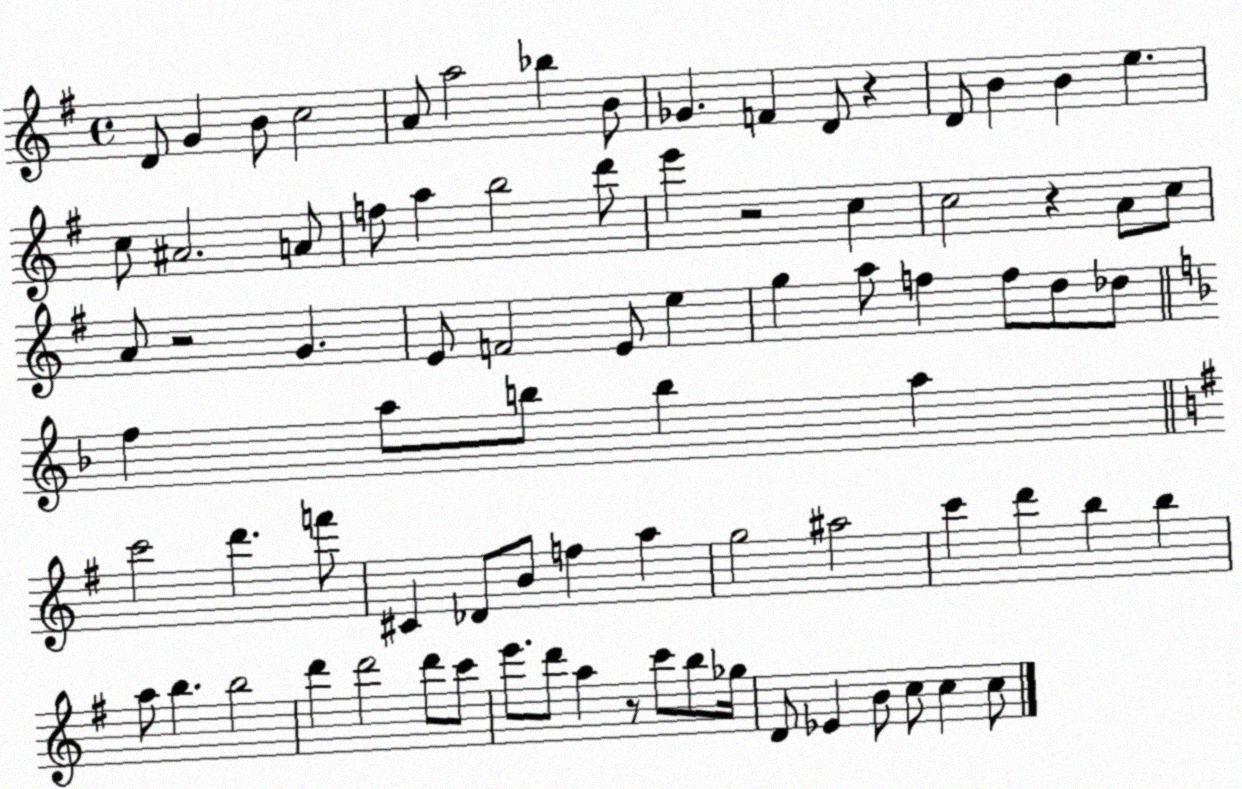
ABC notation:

X:1
T:
M:C
L:1/8
K:G
D G2 B c4 | A a4 _b2 =B | _G3 =F2 D z2 | D B2 B2 e3 |
c ^A6 =A | =f a2 b4 d' | e'2 z4 c2 | c4 z2 A c |
A z4 G3 | E =F4 E e2 | g2 a =f2 =f d _d ||
K:F
f2 a =b =b2 a2 ||
K:G
c'4 d'3 =f' | ^C2 _D B =f2 a2 | g4 ^a4 | c'2 d'2 b2 b2 |
a b3 b4 | d'2 d'4 d' c' | e'3/2 d' a2 z c' b _g/2 | D _E2 B c c2 c |]